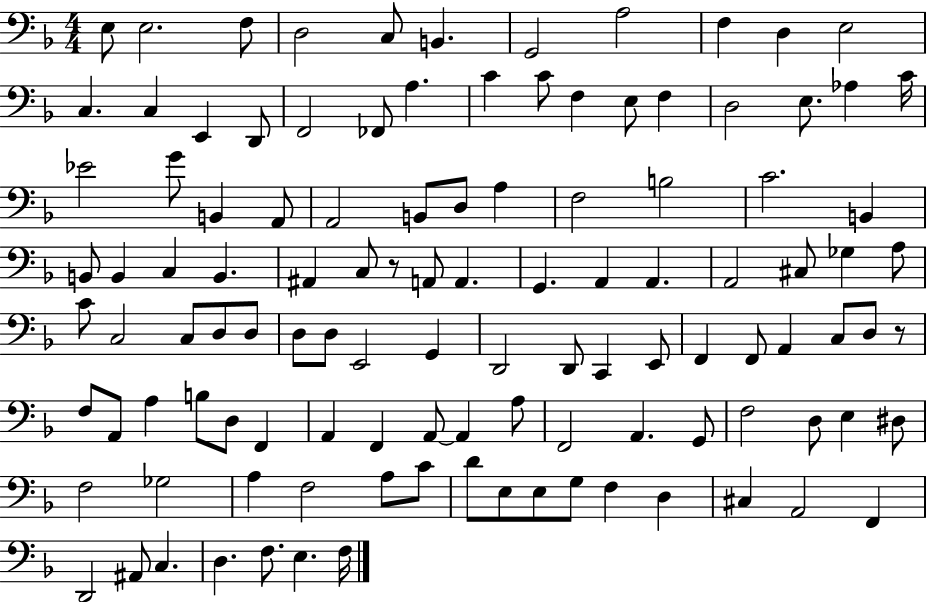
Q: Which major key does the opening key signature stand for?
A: F major